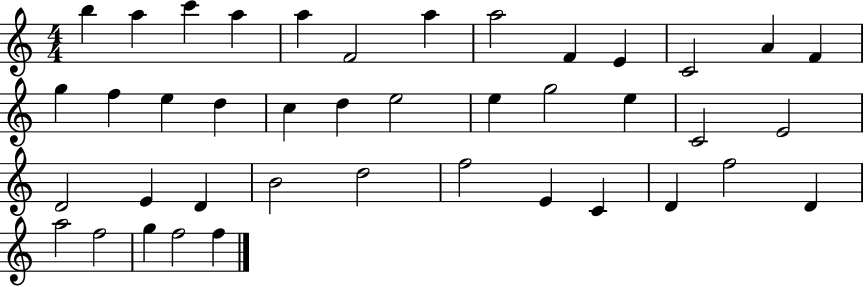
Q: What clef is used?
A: treble